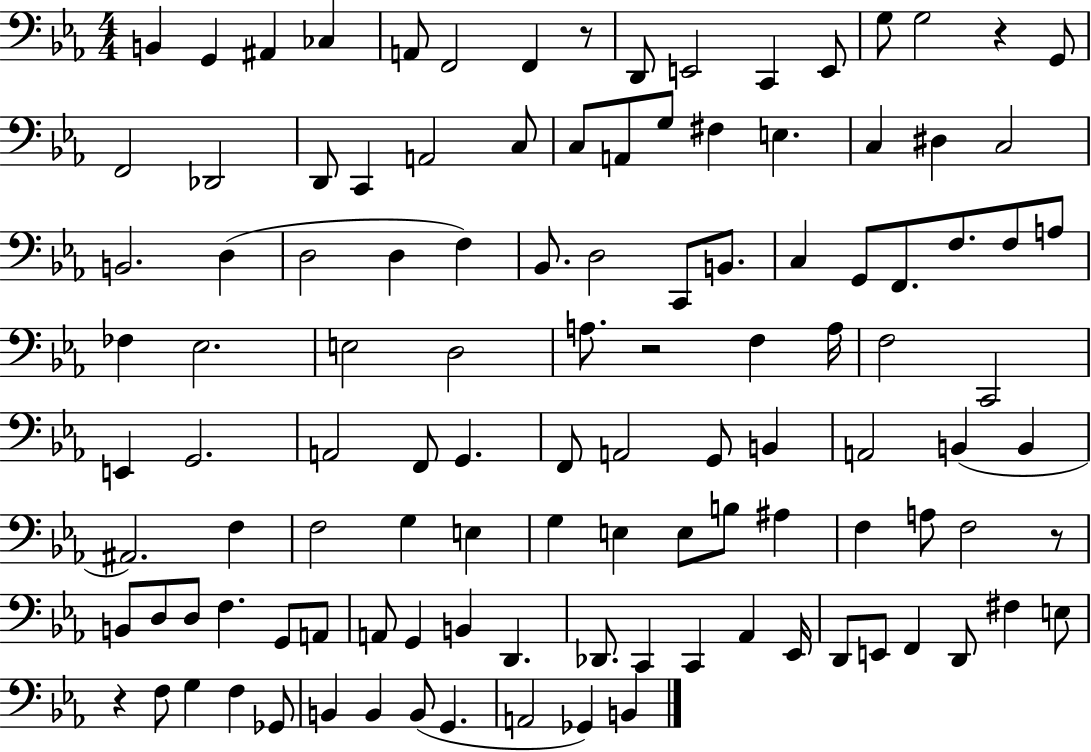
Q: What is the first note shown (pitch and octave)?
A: B2